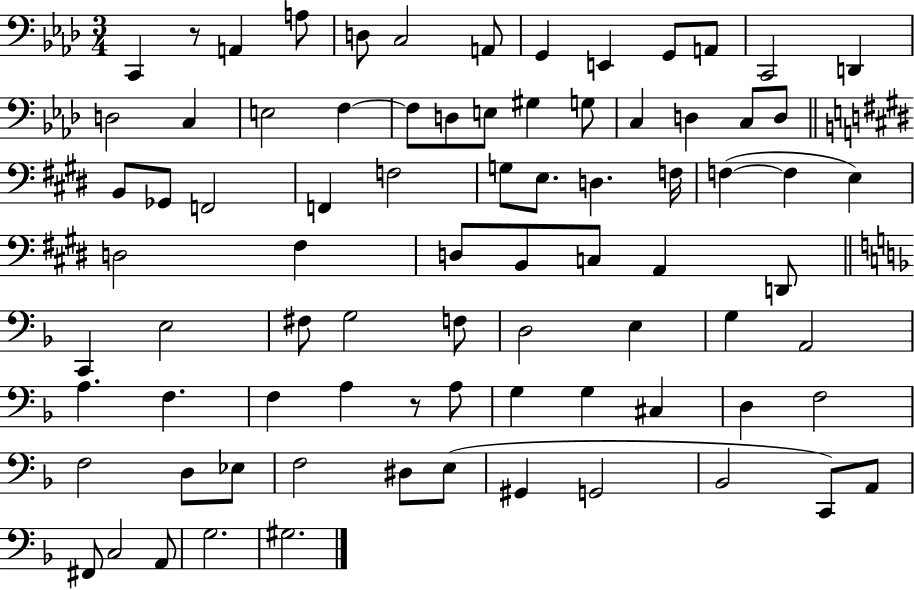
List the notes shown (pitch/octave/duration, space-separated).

C2/q R/e A2/q A3/e D3/e C3/h A2/e G2/q E2/q G2/e A2/e C2/h D2/q D3/h C3/q E3/h F3/q F3/e D3/e E3/e G#3/q G3/e C3/q D3/q C3/e D3/e B2/e Gb2/e F2/h F2/q F3/h G3/e E3/e. D3/q. F3/s F3/q F3/q E3/q D3/h F#3/q D3/e B2/e C3/e A2/q D2/e C2/q E3/h F#3/e G3/h F3/e D3/h E3/q G3/q A2/h A3/q. F3/q. F3/q A3/q R/e A3/e G3/q G3/q C#3/q D3/q F3/h F3/h D3/e Eb3/e F3/h D#3/e E3/e G#2/q G2/h Bb2/h C2/e A2/e F#2/e C3/h A2/e G3/h. G#3/h.